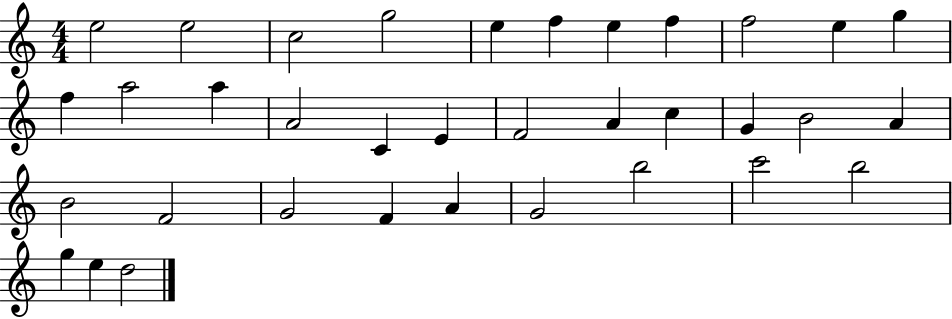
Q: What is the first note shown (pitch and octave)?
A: E5